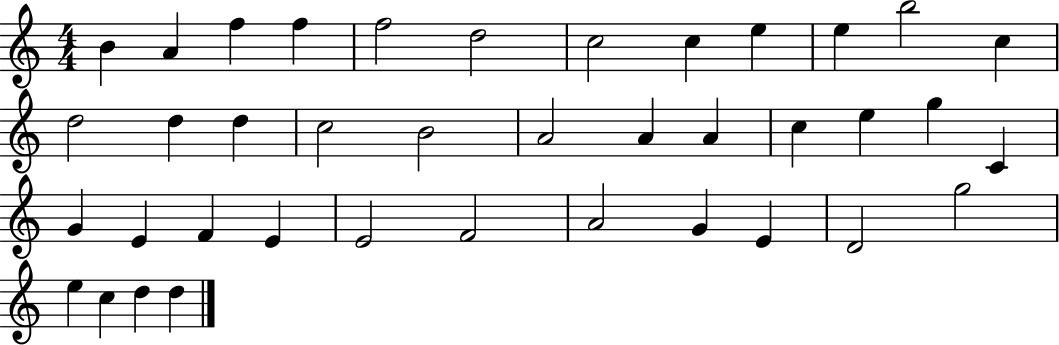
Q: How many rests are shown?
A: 0